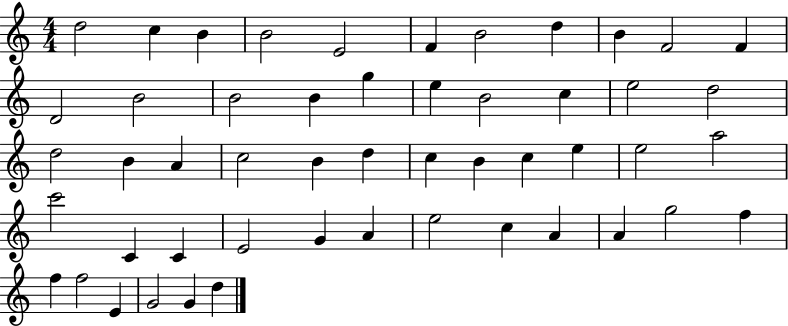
{
  \clef treble
  \numericTimeSignature
  \time 4/4
  \key c \major
  d''2 c''4 b'4 | b'2 e'2 | f'4 b'2 d''4 | b'4 f'2 f'4 | \break d'2 b'2 | b'2 b'4 g''4 | e''4 b'2 c''4 | e''2 d''2 | \break d''2 b'4 a'4 | c''2 b'4 d''4 | c''4 b'4 c''4 e''4 | e''2 a''2 | \break c'''2 c'4 c'4 | e'2 g'4 a'4 | e''2 c''4 a'4 | a'4 g''2 f''4 | \break f''4 f''2 e'4 | g'2 g'4 d''4 | \bar "|."
}